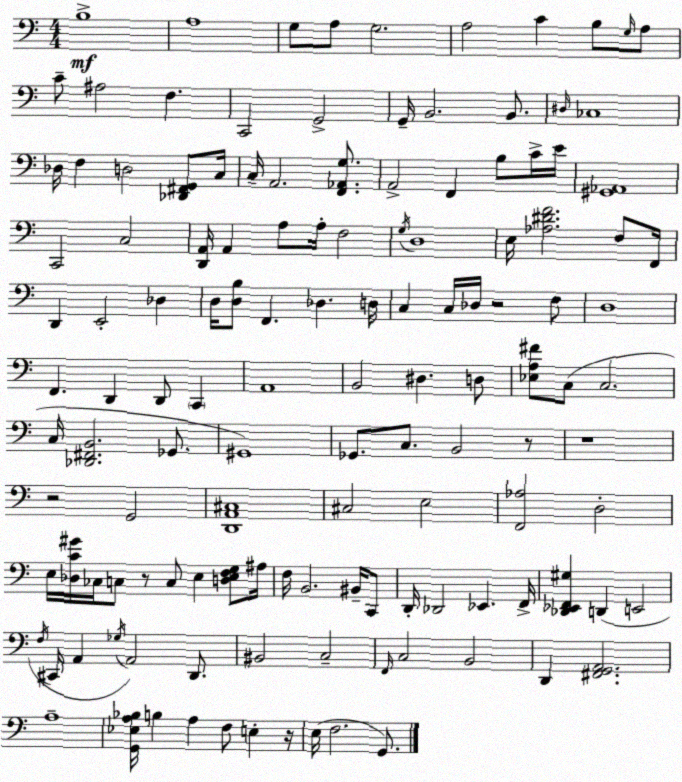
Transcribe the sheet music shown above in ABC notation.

X:1
T:
M:4/4
L:1/8
K:Am clef=bass
!mf!!accent!B,8 | A,8 | G, A, G,6 | A,4 C2 B, {G,/2} A, |
!tenuto!C ^A,4 F,3 | C,,4 !accent!G,,4 | !tenuto!G,,/2 B,,6 B,,3/2 | {^D,/2} _C,8 |
_D,/2 F,2 =D,4 [_D,,^F,,G,,] C,/2 | !tenuto!C,/2 A,,6 [F,,_A,,G,]3/2 | !accent!A,,4 F,,2 B, !accent!C/2 E/2 | [^G,,_A,,]8 |
C,,4 C,4 | [D,,A,,]/2 A,,2 A, .A,/2 F,4 | {/G,/2} D,8 | E,/2 [_A,^DF]6 F, F,,/2 |
D,,2 .E,,4 _D,2 | D,/2 [D,B,] F,,3 _D,3 =D,/2 | C,2 C,/2 _D,/2 z4 F, | D,8 |
F,,3 D,,2 D,, C,,2 | A,,8 | B,,4 ^D,3 =D, | [_E,A,^F] (C, C,6 |
C,/2 [_D,,^F,,B,,]6 _G,,3/2 | ^G,,8) | _G,,3/2 C,3/2 B,,4 z | z8 |
z4 G,,4 | [D,,A,,^C,]8 | ^C,4 E,4 | [F,,_A,]4 .D,4 |
E,/2 [_D,C^G]/2 _C,/2 =C, z =C, E,2 [=D,E,F,=G,] ^A,/2 | F,/2 B,,6 !tenuto!^B,,/2 C,, | .D,,/2 _D,,4 _E,,3 !accent!F,,/2 | [_D,,_E,,F,,^G,]2 (=D,,2 =E,,4 |
{/F,/2} ^C,,/2 A,,2 {/_G,/2} A,,4) D,,3/2 | ^B,,4 !tenuto!C,4 | {F,,/2} C,4 B,,4 | D,,2 [^F,,G,,A,,]6 |
!tenuto!A,8 | [G,,_E,A,_B,]/2 =B,2 A,2 F, .=E,2 z/2 | (E,/2 F,6 G,,3/2) |]